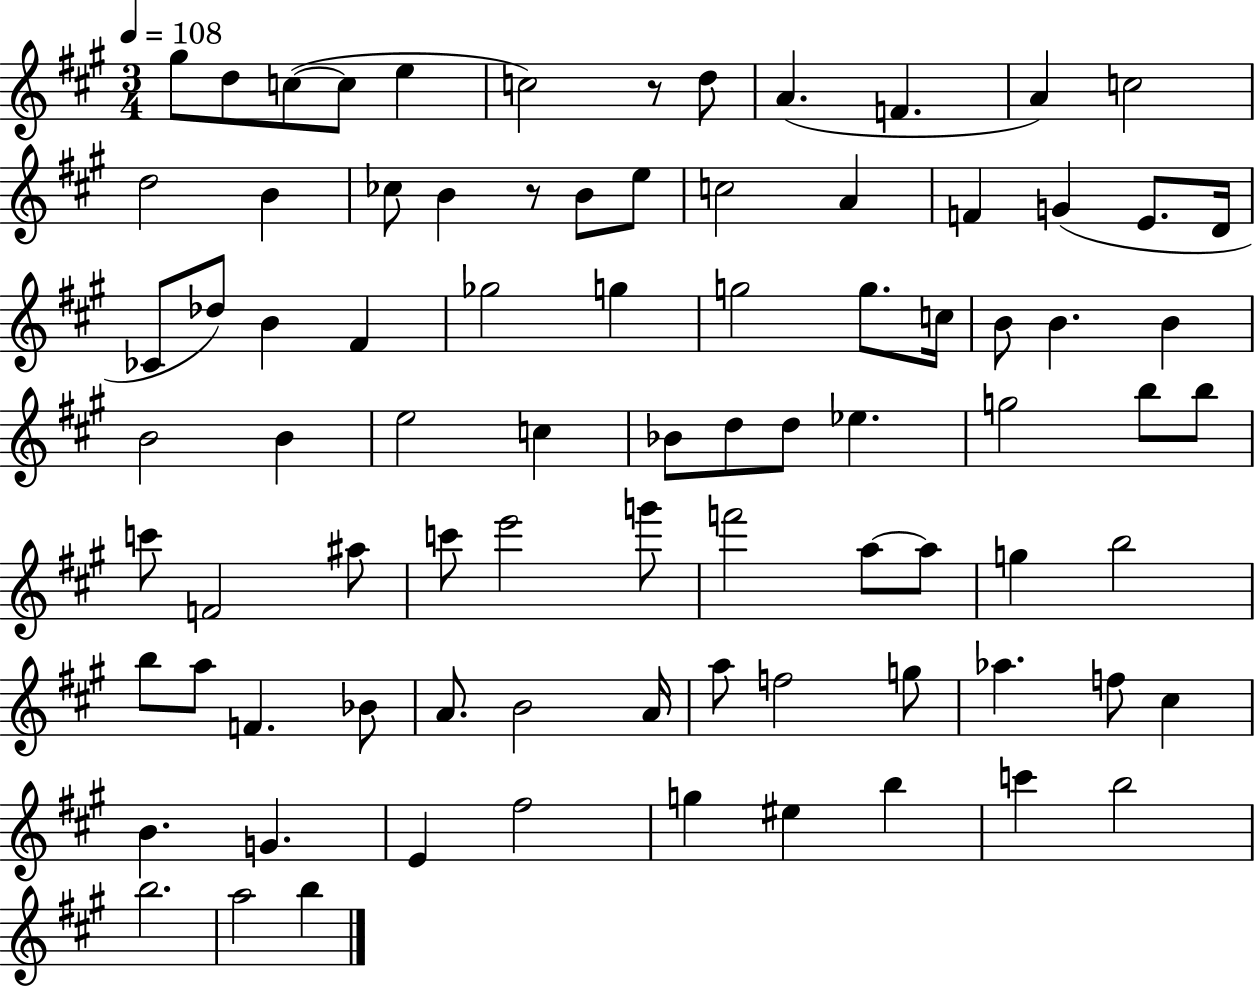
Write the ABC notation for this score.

X:1
T:
M:3/4
L:1/8
Q:1/4=108
K:A
g d (=c- =c e2 | =c4) z d | (A3 =F3 | A2) =c4 |
d4 B2 | _c B2 z B e | =c4 A2 | =F2 (=G2 E3/2 D/2 |
_C _d) B2 F2 | _g4 =g2 | =g4 =g3/2 =c/2 | B B3 B2 |
B4 B2 | e4 =c2 | _B d d _e3 | =g4 b b |
=c' =F4 ^a | =c' e'4 =g' | =f'4 a- a | =g2 b4 |
b a =F3 _B | A3/2 B4 A/2 | a =f4 =g | _a3 =f c2 |
B3 =G3 | E2 f4 | =g2 ^e2 b2 | =c'2 b4 |
b6 | a4 b2 |]